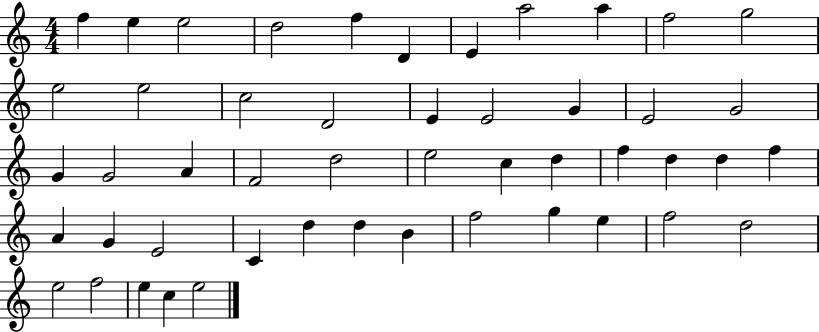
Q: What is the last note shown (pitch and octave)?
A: E5